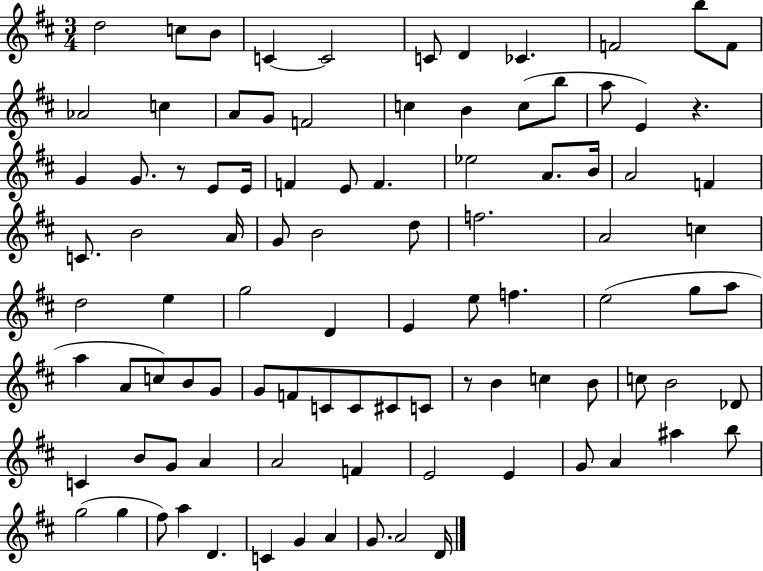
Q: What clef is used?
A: treble